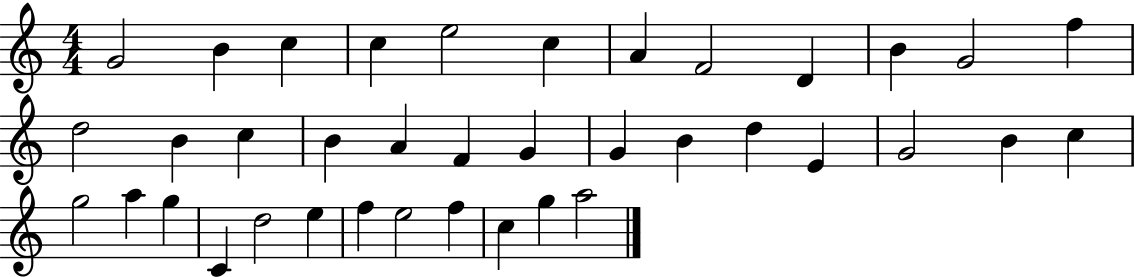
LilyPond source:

{
  \clef treble
  \numericTimeSignature
  \time 4/4
  \key c \major
  g'2 b'4 c''4 | c''4 e''2 c''4 | a'4 f'2 d'4 | b'4 g'2 f''4 | \break d''2 b'4 c''4 | b'4 a'4 f'4 g'4 | g'4 b'4 d''4 e'4 | g'2 b'4 c''4 | \break g''2 a''4 g''4 | c'4 d''2 e''4 | f''4 e''2 f''4 | c''4 g''4 a''2 | \break \bar "|."
}